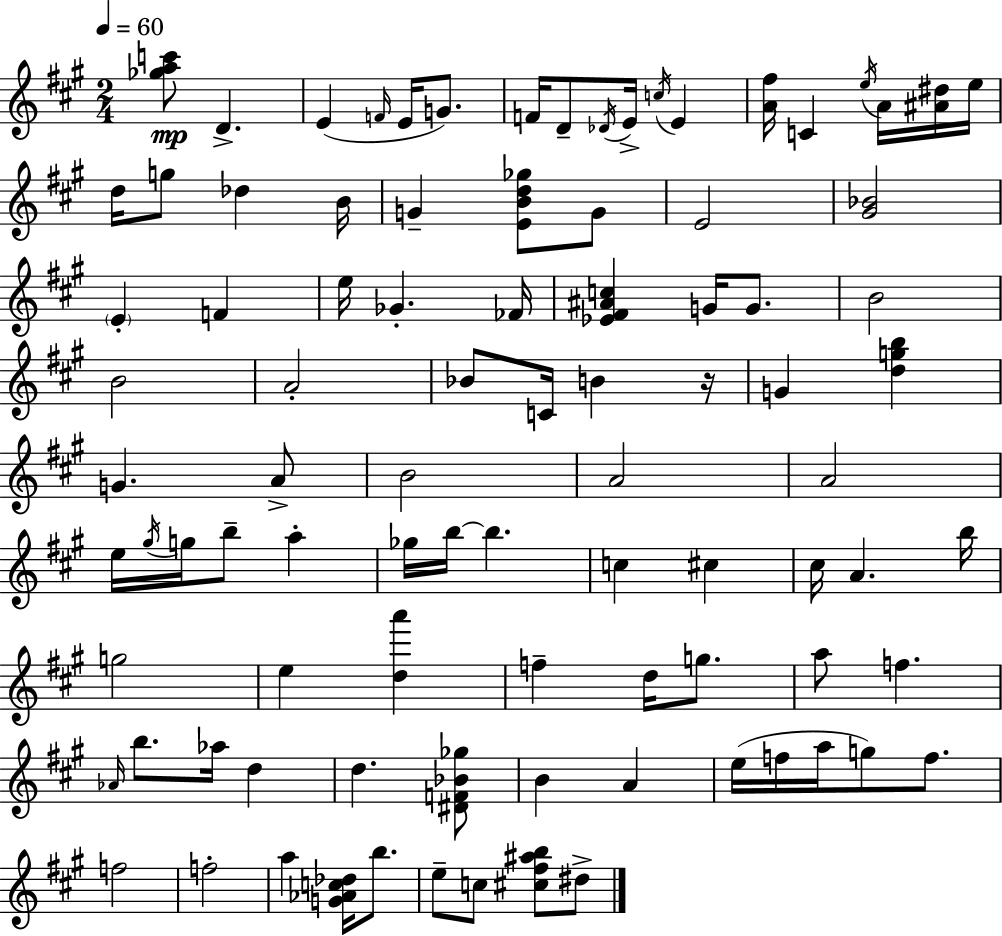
X:1
T:
M:2/4
L:1/8
Q:1/4=60
K:A
!mp![_ga=c'] !accent!D3 | (E2 {=F/2} E/2 =G3/2) | =F/2 !tenuto!D {/_D/2} !accent!E/2 {/=c/2} E2 | [Af]/2 =C2 {/e/2} A/2 [^A^d]/2 e/2 |
d/2 =g _d2 B/2 | !tenuto!=G2 [EBd_g] =G | E4 | [G_B]4 |
.E2 =F2 | e/2 ._G3 _F/2 | [_EF^A=c]2 =G/2 =G3/2 | B4 |
B4 | .A4 | _B =C/2 =B2 z/2 | =G2 [d=gb]2 |
=G3 !accent!A | B4 | A4 | A4 |
e/2 {/g/2} =g/2 !tenuto!b .a2 | _g/2 b/2- b3 | =c2 ^c2 | c/2 A3 b/2 |
=g4 | e2 [da']2 | !tenuto!=f2 d/2 =g3/2 | a =f3 |
{_A/2} b3/2 _a/2 d2 | d3 [^D=F_B_g] | B2 A2 | (e/2 =f/2 a/2 =g) =f3/2 |
=f4 | .=f4 | a2 [=G_A=c_d]/2 b3/2 | !tenuto!e =c [^cf^ab] !accent!^d |]